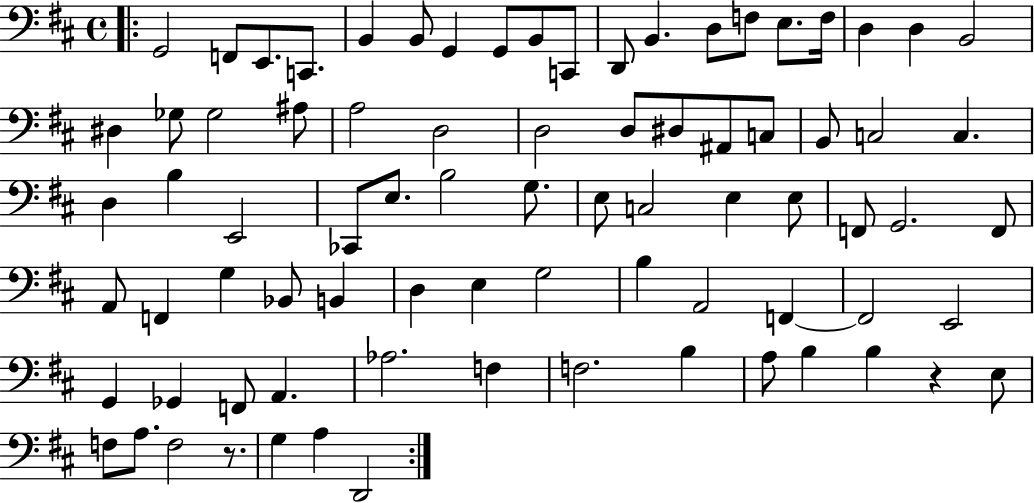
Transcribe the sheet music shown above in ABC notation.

X:1
T:
M:C
L:1/8
K:D clef=bass
|: G,,4 =F,, E,,3/2 =C,,3/2 | B,,2 B,, G,,2 G,, B,, =C,, | D,, B,,3 D, =F, E,3/2 =F,/2 | D,2 D,2 B,,4 |
^D,2 _G, _G,4 ^A, | A,4 D,4 | D,4 D, ^D, ^A,, =C, | B,, =C,4 =C,3 |
D,2 B,2 E,,4 | _C,, E,3/2 B,4 G,3/2 | E, =C,4 E,2 E, | =F,, G,,6 =F,, |
A,, =F,,2 G,2 _B,, =B,,2 | D,2 E,2 G,4 | B,2 A,,4 =F,,2- | =F,,4 E,,4 |
G,,2 _G,,2 =F,, A,,3 | _A,6 =F,2 | =F,6 B,2 | A, B,2 B,2 z2 E, |
=F, A,3/2 =F,4 z3/2 | G,2 A,2 D,,4 :|